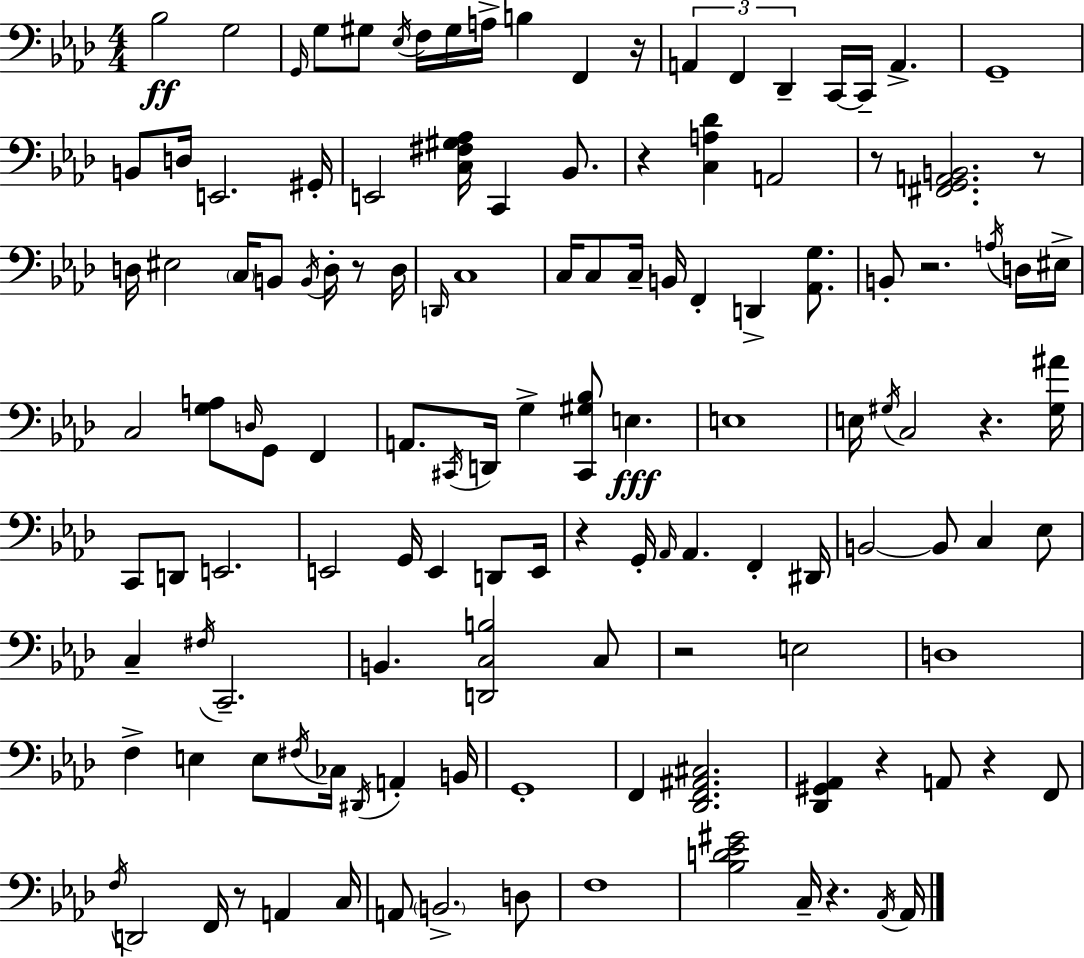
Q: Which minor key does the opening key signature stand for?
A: F minor